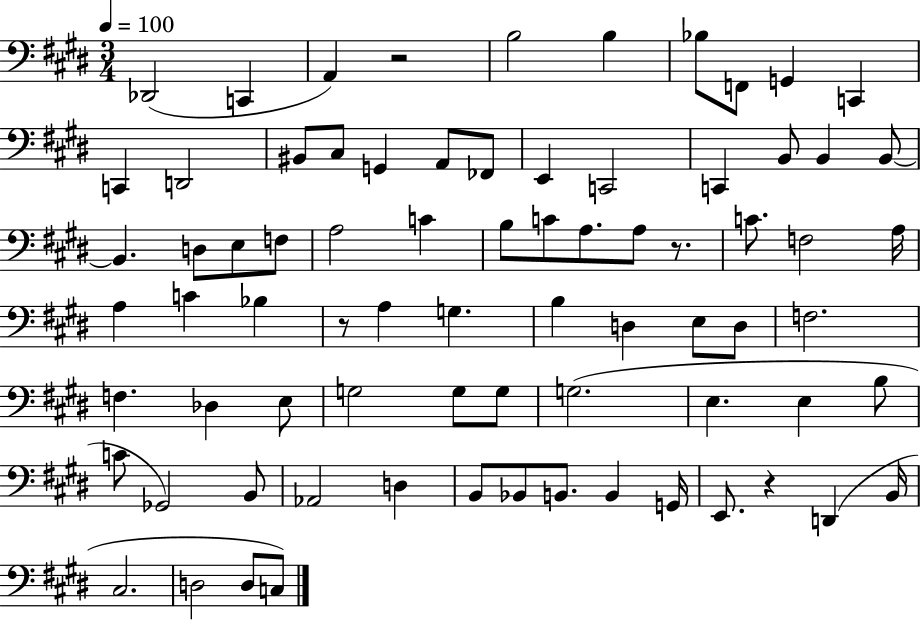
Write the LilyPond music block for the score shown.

{
  \clef bass
  \numericTimeSignature
  \time 3/4
  \key e \major
  \tempo 4 = 100
  des,2( c,4 | a,4) r2 | b2 b4 | bes8 f,8 g,4 c,4 | \break c,4 d,2 | bis,8 cis8 g,4 a,8 fes,8 | e,4 c,2 | c,4 b,8 b,4 b,8~ | \break b,4. d8 e8 f8 | a2 c'4 | b8 c'8 a8. a8 r8. | c'8. f2 a16 | \break a4 c'4 bes4 | r8 a4 g4. | b4 d4 e8 d8 | f2. | \break f4. des4 e8 | g2 g8 g8 | g2.( | e4. e4 b8 | \break c'8 ges,2) b,8 | aes,2 d4 | b,8 bes,8 b,8. b,4 g,16 | e,8. r4 d,4( b,16 | \break cis2. | d2 d8 c8) | \bar "|."
}